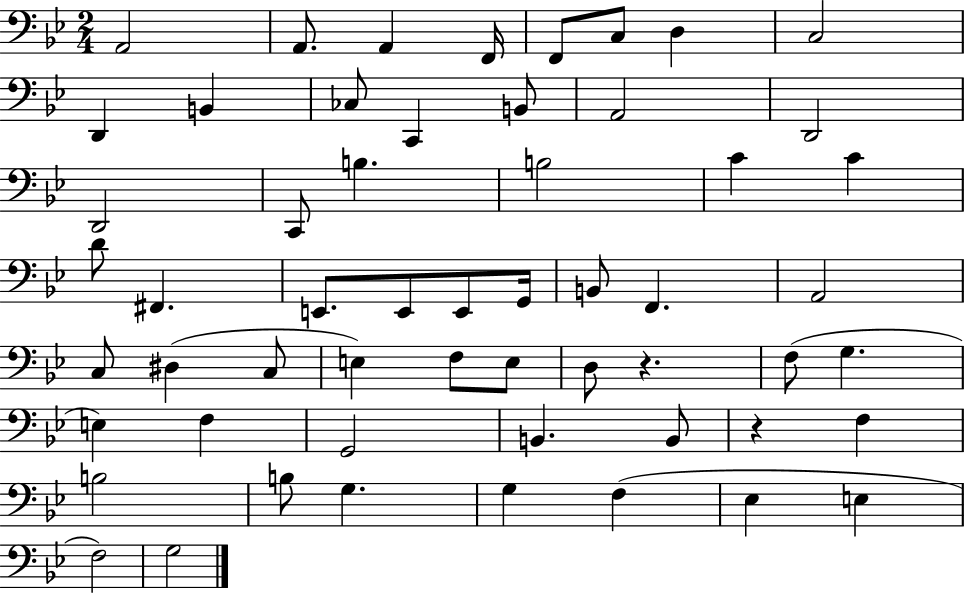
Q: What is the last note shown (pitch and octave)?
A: G3